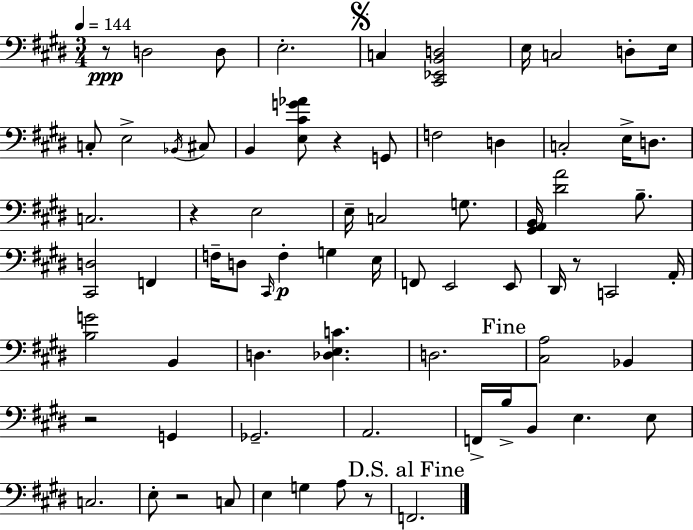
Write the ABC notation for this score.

X:1
T:
M:3/4
L:1/8
Q:1/4=144
K:E clef=bass
!ppp!z =D,4 =D, | .E,6 !segno!| =C,2 [^C,,_E,,B,,=D,]4 | E,/2 =C,4 .=D, E,/2 |
.=C, !accent!E,4 {/_B,,/2} ^C, | B,,2 [E,C=G_A] z2 =G,, | =F,4 =D,2 | .=C,4 !accent!E,/2 =D,3/2 |
=C,6 | z2 E,4 | !tenuto!E,/2 =C,4 =G,3/2 | [G,,A,,B,,]/2 [DA]4 !tenuto!B,3/2 |
[C,,=D,]4 =F,,2 | !tenuto!=F,/2 =D, {C,,/2} !p!.=F,2 =G,2 E,/2 | =F,, E,,4 E,, | D,,/2 z =C,,4 .A,,/2 |
[B,=G]4 B,,2 | =D,3 [_D,E,=C]3 | =D,6 "^Fine"| [C,A,]4 _B,,2 |
z4 =G,,2 | !tenuto!_G,,6 | A,,6 | !accent!=F,,/2 !accent!B,/2 B,, E,3 E, |
=C,6 | .E, z4 =C, | E,2 =G,2 A, z | =F,,6 "^D.S. al Fine"|]